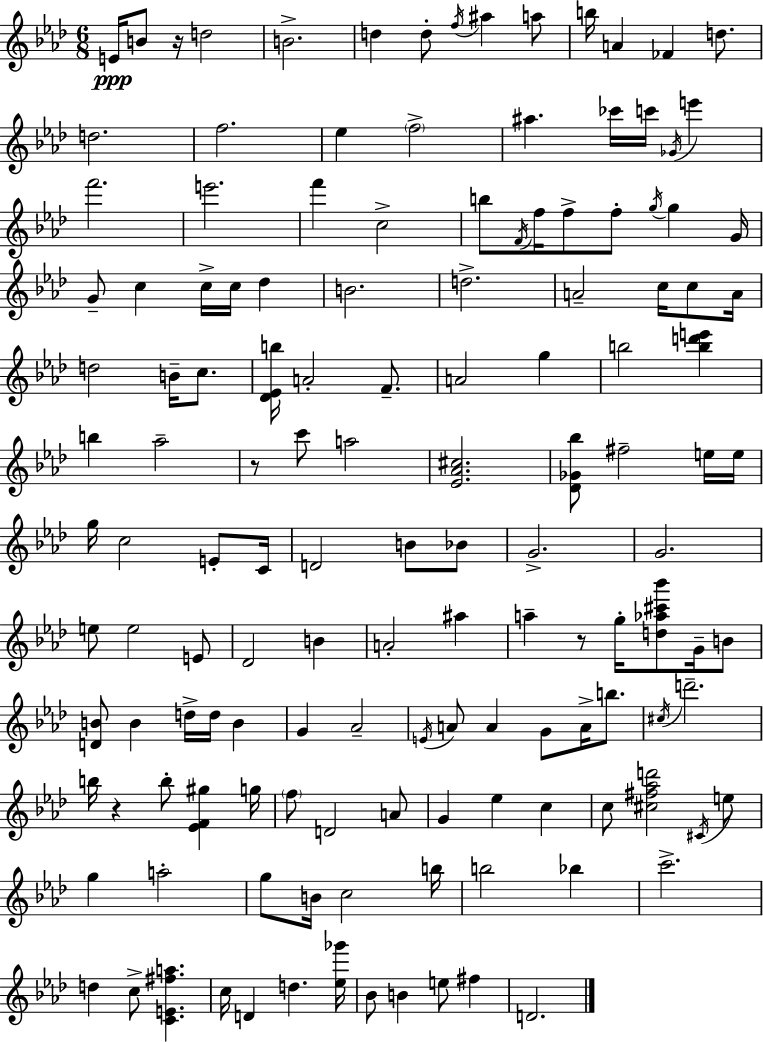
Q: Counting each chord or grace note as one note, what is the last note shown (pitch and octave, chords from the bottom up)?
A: D4